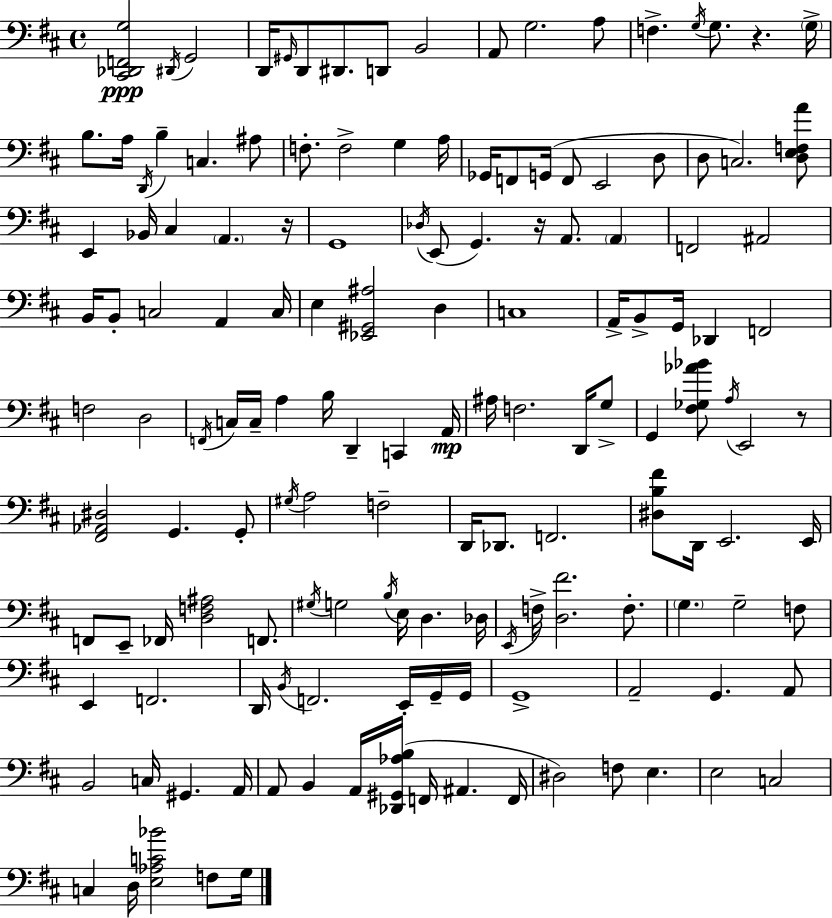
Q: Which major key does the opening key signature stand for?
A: D major